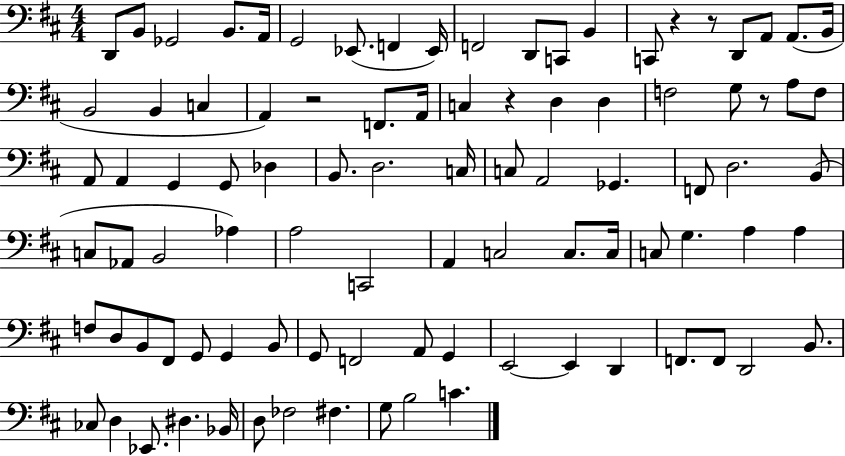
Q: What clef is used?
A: bass